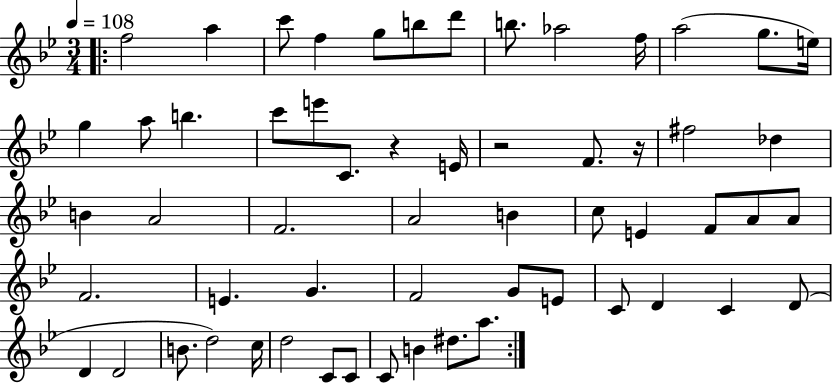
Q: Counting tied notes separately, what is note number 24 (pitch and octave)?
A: B4